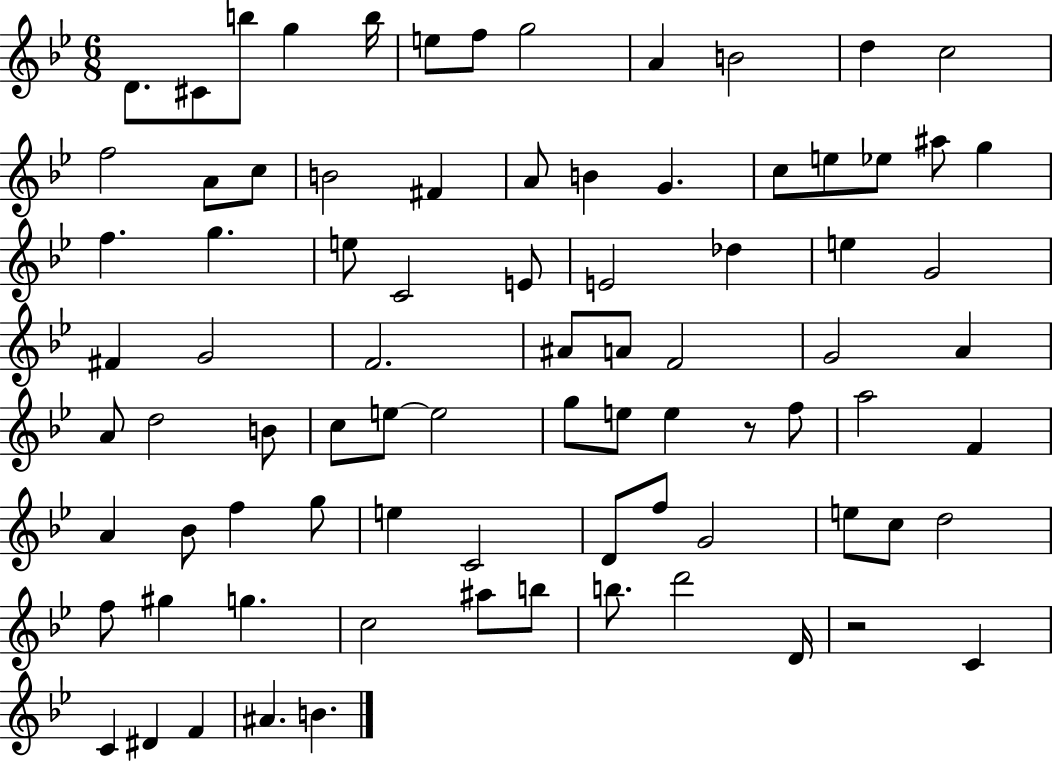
X:1
T:
M:6/8
L:1/8
K:Bb
D3/2 ^C =b g2 =b/2 | =e f g4 | A2 =B4 | d2 c4 |
f4 A c | =B4 ^F2 | A =B2 G3 | c =e _e ^a g2 |
f3 g3 | =e C4 =E | =E4 _d2 | =e2 G4 |
^F2 G4 | F6 | ^A =A F4 | G4 A2 |
A d4 =B | c =e- =e4 | g =e =e2 z f | a4 F2 |
A2 B f2 g | =e2 C4 | D f G4 | =e c d4 |
f ^g2 =g3 | c4 ^a =b | =b3/2 d'4 D/2 | z4 C2 |
C2 ^D2 F2 | ^A3 =B3 |]